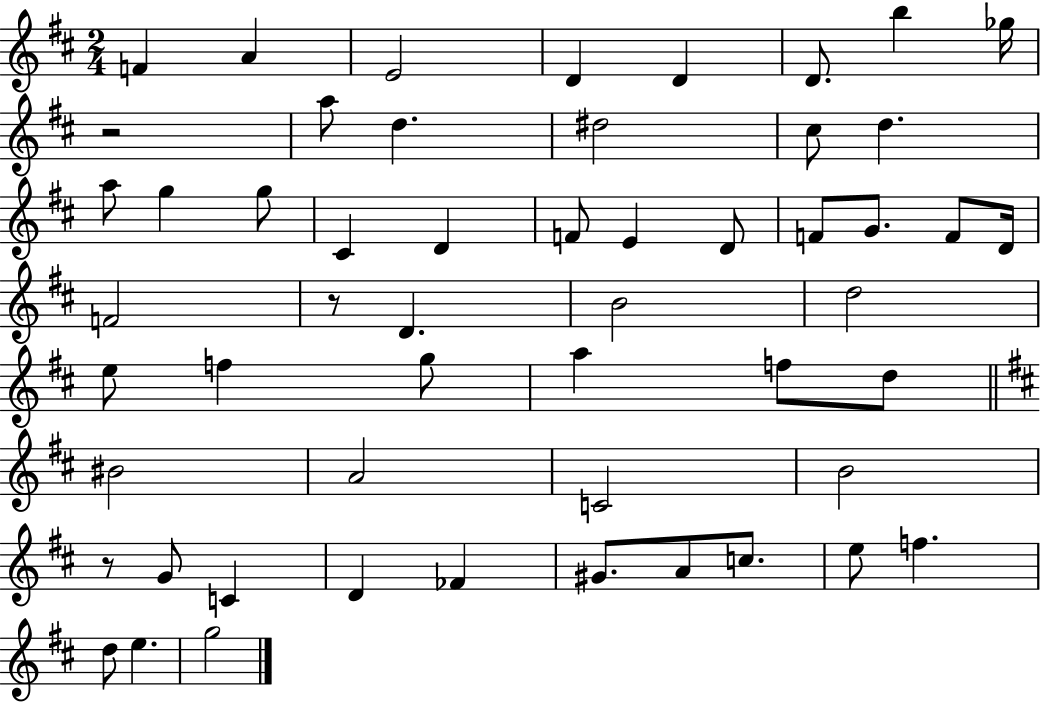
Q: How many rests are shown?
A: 3